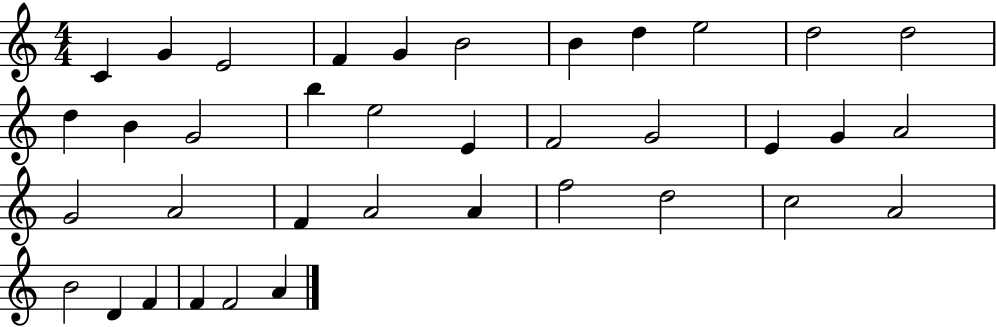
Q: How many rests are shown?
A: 0